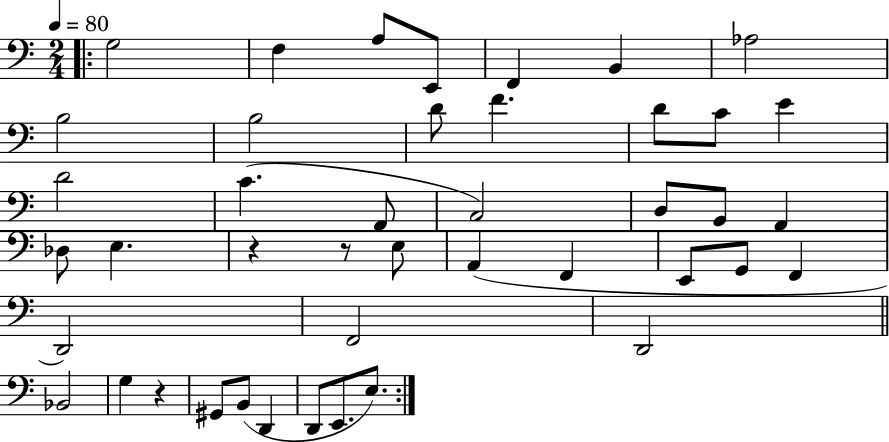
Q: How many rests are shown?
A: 3